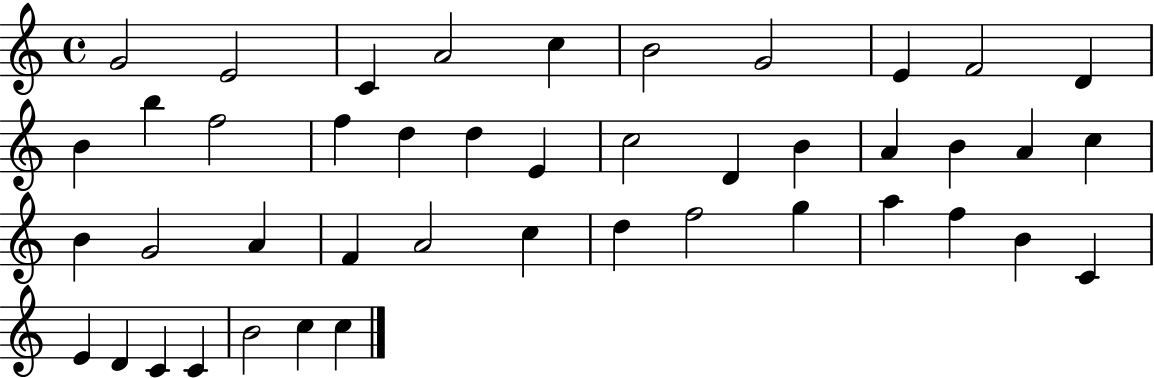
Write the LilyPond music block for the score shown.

{
  \clef treble
  \time 4/4
  \defaultTimeSignature
  \key c \major
  g'2 e'2 | c'4 a'2 c''4 | b'2 g'2 | e'4 f'2 d'4 | \break b'4 b''4 f''2 | f''4 d''4 d''4 e'4 | c''2 d'4 b'4 | a'4 b'4 a'4 c''4 | \break b'4 g'2 a'4 | f'4 a'2 c''4 | d''4 f''2 g''4 | a''4 f''4 b'4 c'4 | \break e'4 d'4 c'4 c'4 | b'2 c''4 c''4 | \bar "|."
}